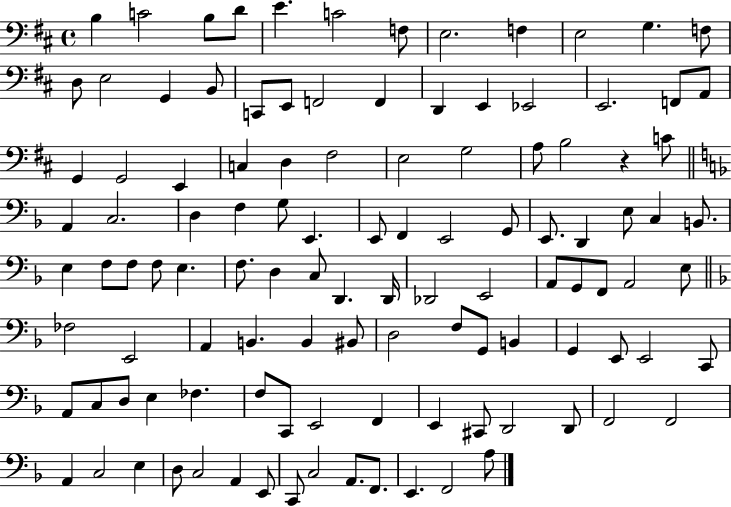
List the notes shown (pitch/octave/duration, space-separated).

B3/q C4/h B3/e D4/e E4/q. C4/h F3/e E3/h. F3/q E3/h G3/q. F3/e D3/e E3/h G2/q B2/e C2/e E2/e F2/h F2/q D2/q E2/q Eb2/h E2/h. F2/e A2/e G2/q G2/h E2/q C3/q D3/q F#3/h E3/h G3/h A3/e B3/h R/q C4/e A2/q C3/h. D3/q F3/q G3/e E2/q. E2/e F2/q E2/h G2/e E2/e. D2/q E3/e C3/q B2/e. E3/q F3/e F3/e F3/e E3/q. F3/e. D3/q C3/e D2/q. D2/s Db2/h E2/h A2/e G2/e F2/e A2/h E3/e Fb3/h E2/h A2/q B2/q. B2/q B#2/e D3/h F3/e G2/e B2/q G2/q E2/e E2/h C2/e A2/e C3/e D3/e E3/q Fb3/q. F3/e C2/e E2/h F2/q E2/q C#2/e D2/h D2/e F2/h F2/h A2/q C3/h E3/q D3/e C3/h A2/q E2/e C2/e C3/h A2/e. F2/e. E2/q. F2/h A3/e